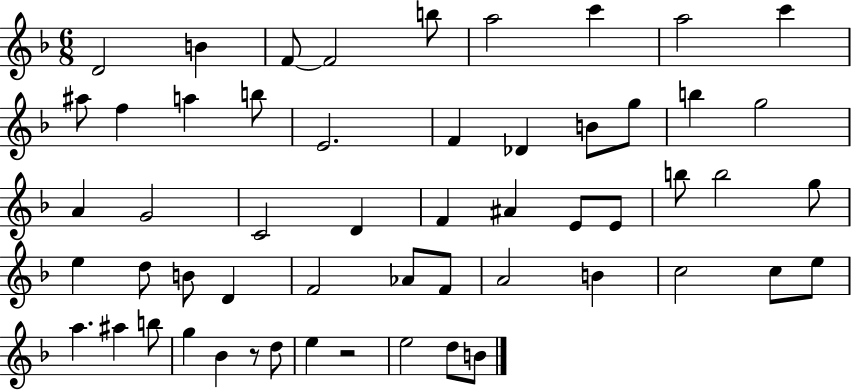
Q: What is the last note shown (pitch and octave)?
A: B4